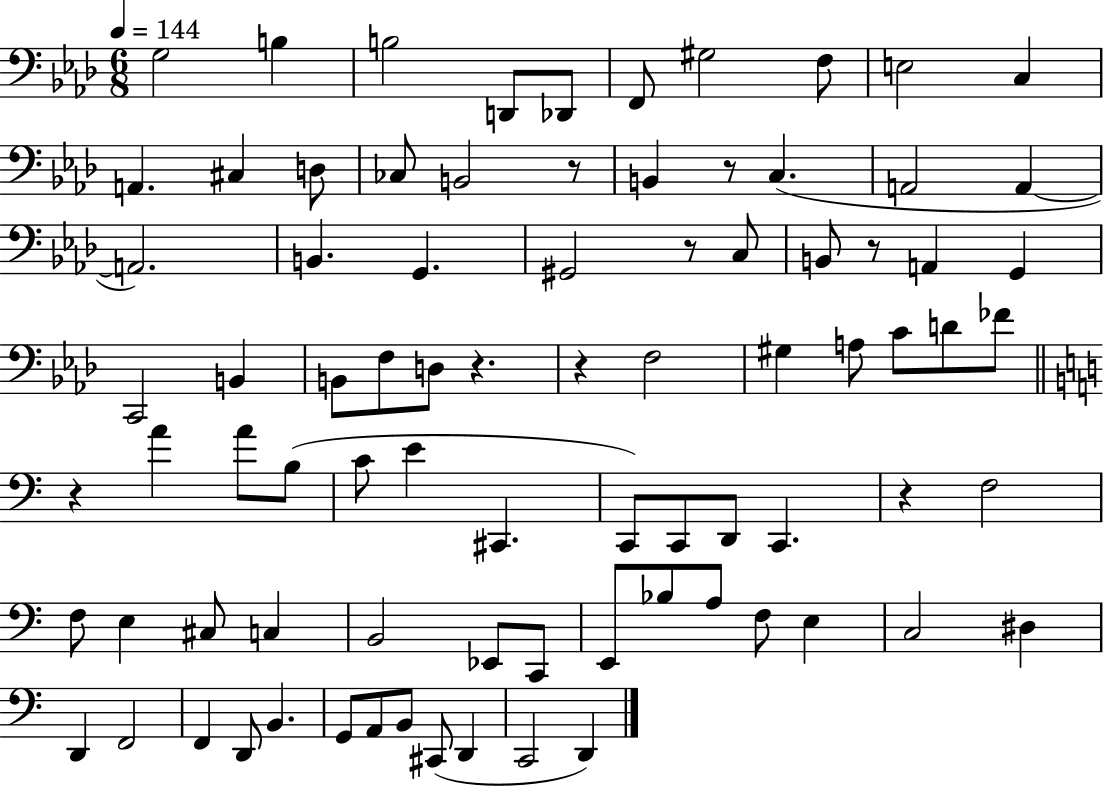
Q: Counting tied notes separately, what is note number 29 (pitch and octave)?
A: B2